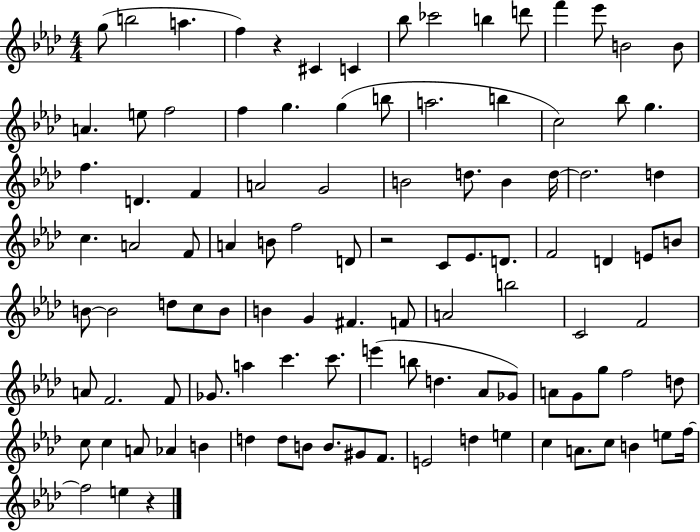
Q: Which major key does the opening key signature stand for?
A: Ab major